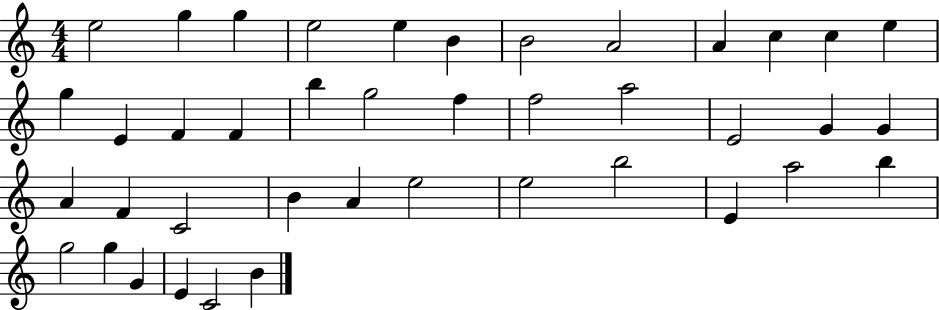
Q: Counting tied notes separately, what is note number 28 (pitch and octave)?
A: B4